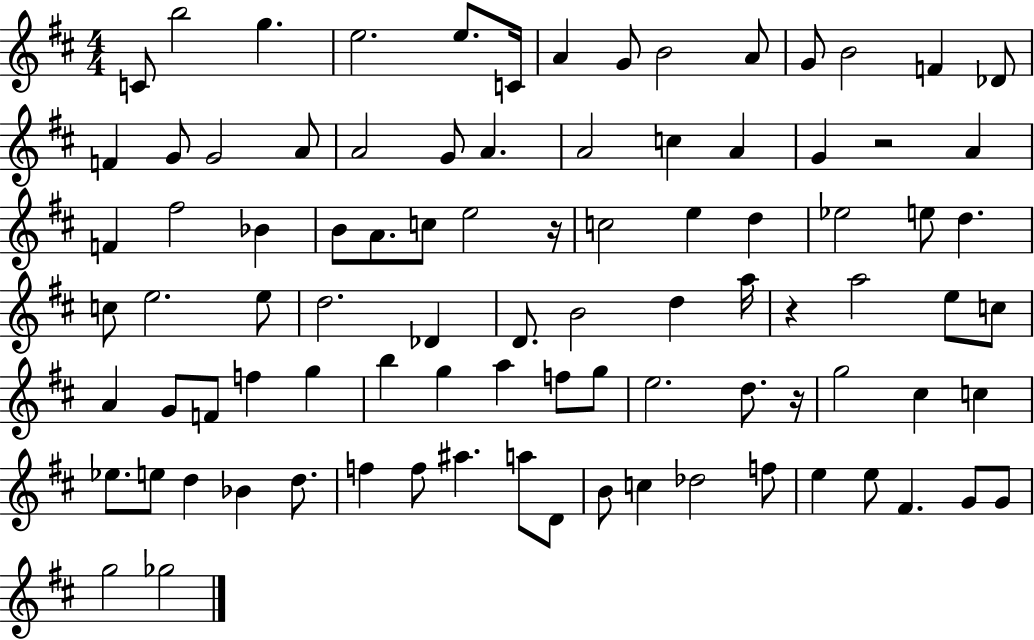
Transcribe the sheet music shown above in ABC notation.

X:1
T:
M:4/4
L:1/8
K:D
=C b4 g3 | e6 e3/2 =C/2 | A2 G B4 A | G B4 =F2 _D |
=F2 G G4 A | A4 G A3 | A4 =c2 A2 | G2 z4 A2 |
=F2 ^f4 _B2 | B A3/2 =c e4 z/2 | =c4 e2 d2 | _e4 =e d3 |
=c e6 e | d6 _D2 | D3/2 B4 d2 a/2 | z2 a4 e =c |
A2 G =F =f2 g2 | b2 g2 a2 =f g | e6 d3/2 z/2 | g4 c2 =c2 |
_e3/2 =e d2 _B2 d3/2 | =f2 =f ^a3 =a D | B =c2 _d4 =f | e2 e F3 G G |
g4 _g4 |]